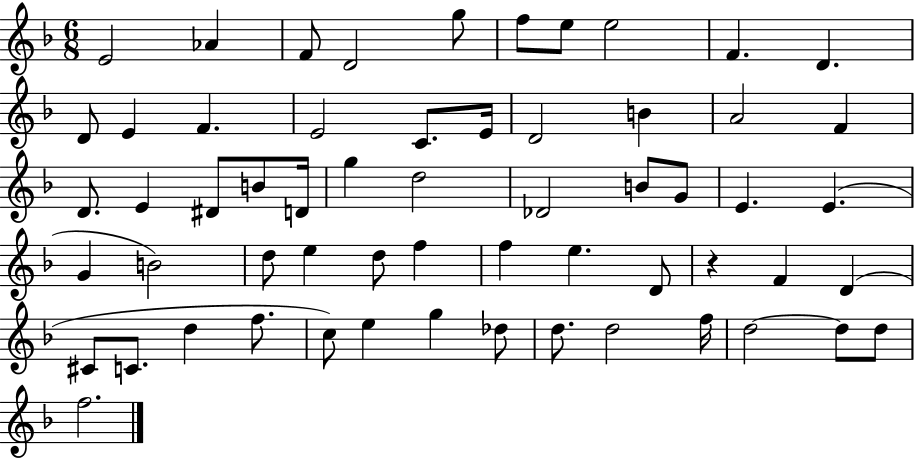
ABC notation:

X:1
T:
M:6/8
L:1/8
K:F
E4 _A2 | F D4 g | f e e4 | F3 D3 |
D E2 F3 | E4 C3/2 E/2 | D4 =B2 | A4 F2 |
D3/2 E2 ^D =B =D/2 | g2 d4 | _D4 =B G | E3 (E3 |
G2 =B4) | d e2 d f2 | f2 e3 D | z2 F2 (D2 |
^C =C3/2 d2 f3/2 | c) e2 g2 _d | d3/2 d4 f/2 | d4- d d |
f6 |]